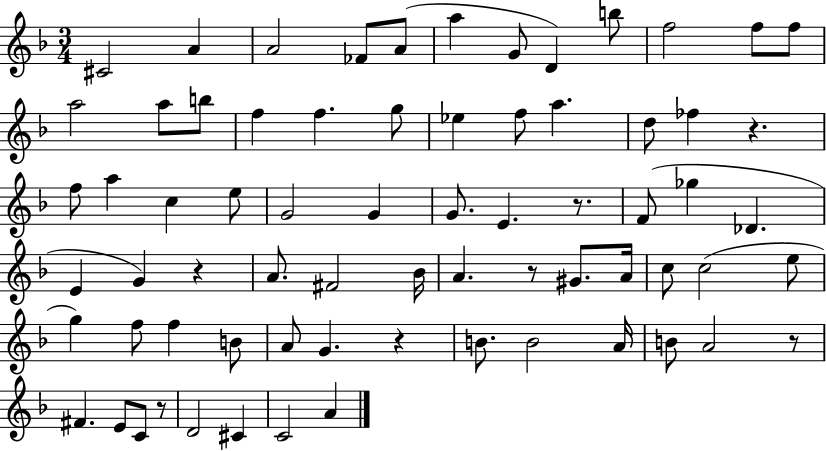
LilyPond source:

{
  \clef treble
  \numericTimeSignature
  \time 3/4
  \key f \major
  cis'2 a'4 | a'2 fes'8 a'8( | a''4 g'8 d'4) b''8 | f''2 f''8 f''8 | \break a''2 a''8 b''8 | f''4 f''4. g''8 | ees''4 f''8 a''4. | d''8 fes''4 r4. | \break f''8 a''4 c''4 e''8 | g'2 g'4 | g'8. e'4. r8. | f'8( ges''4 des'4. | \break e'4 g'4) r4 | a'8. fis'2 bes'16 | a'4. r8 gis'8. a'16 | c''8 c''2( e''8 | \break g''4) f''8 f''4 b'8 | a'8 g'4. r4 | b'8. b'2 a'16 | b'8 a'2 r8 | \break fis'4. e'8 c'8 r8 | d'2 cis'4 | c'2 a'4 | \bar "|."
}